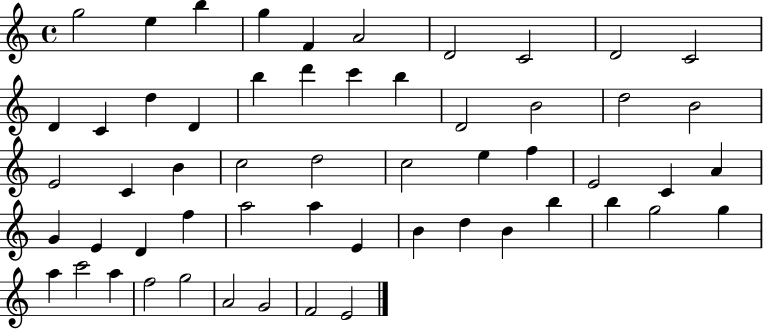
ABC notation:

X:1
T:
M:C
L:1/8
K:C
g4 e2 b2 | g2 F2 A4 | D4 C4 | D4 C4 |
D2 C2 d2 D2 | b2 d'2 c'2 b2 | D4 B4 | d4 B4 |
E4 C2 B2 | c4 d4 | c4 e2 f2 | E4 C2 A2 |
G2 E2 D2 f2 | a4 a2 E2 | B2 d2 B2 b2 | b2 g4 g2 |
a2 c'4 a2 | f4 g4 | A4 G4 | F4 E4 |]